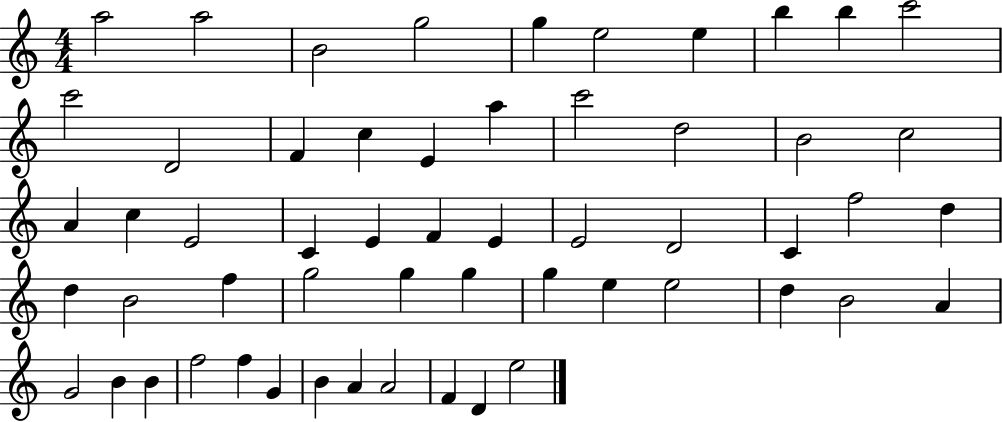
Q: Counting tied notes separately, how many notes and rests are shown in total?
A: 56